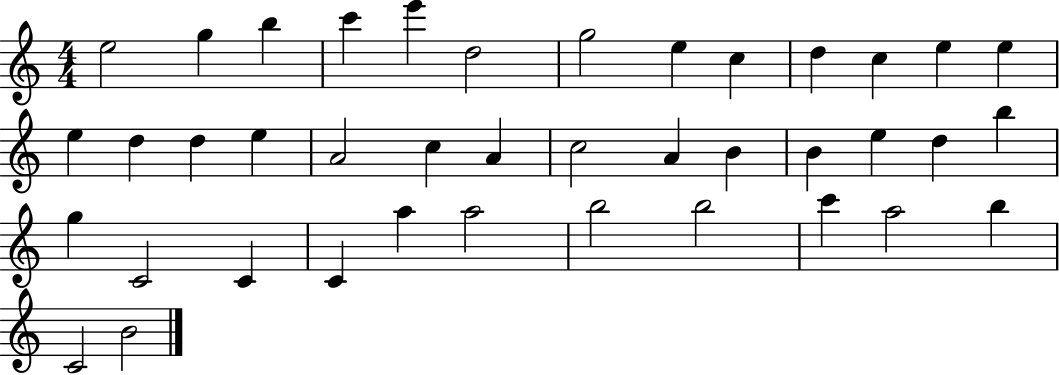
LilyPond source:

{
  \clef treble
  \numericTimeSignature
  \time 4/4
  \key c \major
  e''2 g''4 b''4 | c'''4 e'''4 d''2 | g''2 e''4 c''4 | d''4 c''4 e''4 e''4 | \break e''4 d''4 d''4 e''4 | a'2 c''4 a'4 | c''2 a'4 b'4 | b'4 e''4 d''4 b''4 | \break g''4 c'2 c'4 | c'4 a''4 a''2 | b''2 b''2 | c'''4 a''2 b''4 | \break c'2 b'2 | \bar "|."
}